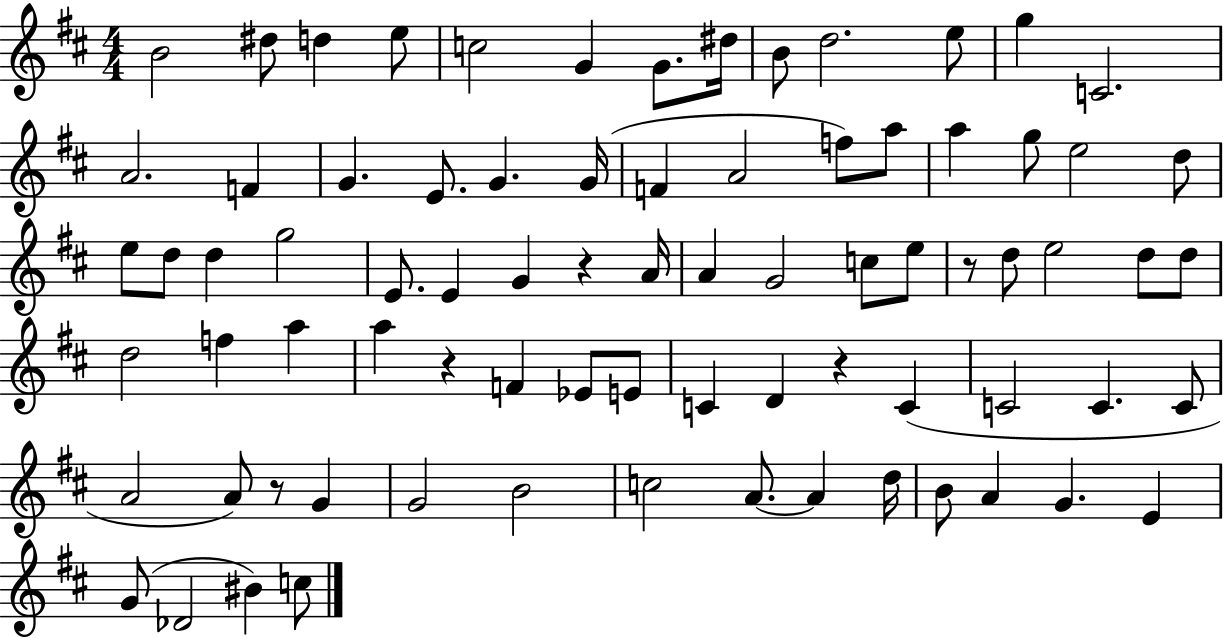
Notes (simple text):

B4/h D#5/e D5/q E5/e C5/h G4/q G4/e. D#5/s B4/e D5/h. E5/e G5/q C4/h. A4/h. F4/q G4/q. E4/e. G4/q. G4/s F4/q A4/h F5/e A5/e A5/q G5/e E5/h D5/e E5/e D5/e D5/q G5/h E4/e. E4/q G4/q R/q A4/s A4/q G4/h C5/e E5/e R/e D5/e E5/h D5/e D5/e D5/h F5/q A5/q A5/q R/q F4/q Eb4/e E4/e C4/q D4/q R/q C4/q C4/h C4/q. C4/e A4/h A4/e R/e G4/q G4/h B4/h C5/h A4/e. A4/q D5/s B4/e A4/q G4/q. E4/q G4/e Db4/h B#4/q C5/e